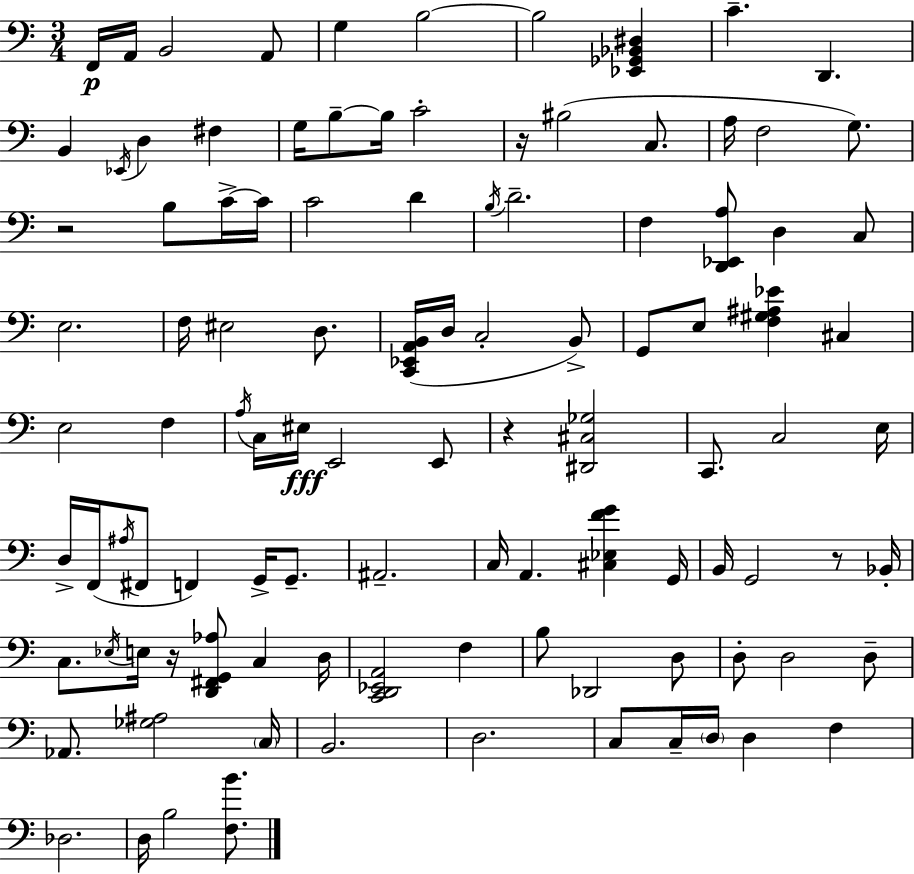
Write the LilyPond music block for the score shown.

{
  \clef bass
  \numericTimeSignature
  \time 3/4
  \key c \major
  f,16\p a,16 b,2 a,8 | g4 b2~ | b2 <ees, ges, bes, dis>4 | c'4.-- d,4. | \break b,4 \acciaccatura { ees,16 } d4 fis4 | g16 b8--~ b16 c'2-. | r16 bis2( c8. | a16 f2 g8.) | \break r2 b8 c'16->~ c'16 | c'2 d'4 | \acciaccatura { b16 } d'2.-- | f4 <d, ees, a>8 d4 c8 | \break e2. | f16 eis2 d8. | <c, ees, a, b,>16( d16 c2-. b,8->) | g,8 e8 <f gis ais ees'>4 cis4 | \break e2 f4 | \acciaccatura { a16 } c16 eis16\fff e,2 e,8 | r4 <dis, cis ges>2 | c,8. c2 e16 | \break d16-> f,16( \acciaccatura { ais16 } fis,8 f,4) g,16-> g,8.-- | ais,2.-- | c16 a,4. <cis ees f' g'>4 g,16 | b,16 g,2 r8 bes,16-. | \break c8. \acciaccatura { ees16 } e16 r16 <d, fis, g, aes>8 c4 d16 | <c, d, ees, a,>2 f4 | b8 des,2 d8 | d8-. d2 d8-- | \break aes,8. <ges ais>2 \parenthesize c16 | b,2. | d2. | c8 c16-- \parenthesize d16 d4 f4 | \break des2. | d16 b2 <f b'>8. | \bar "|."
}